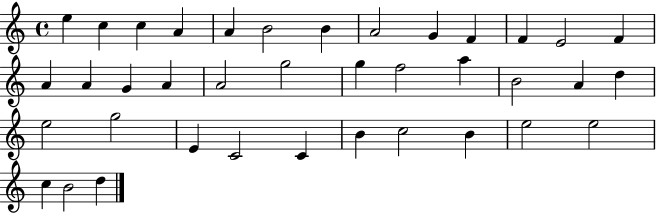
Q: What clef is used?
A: treble